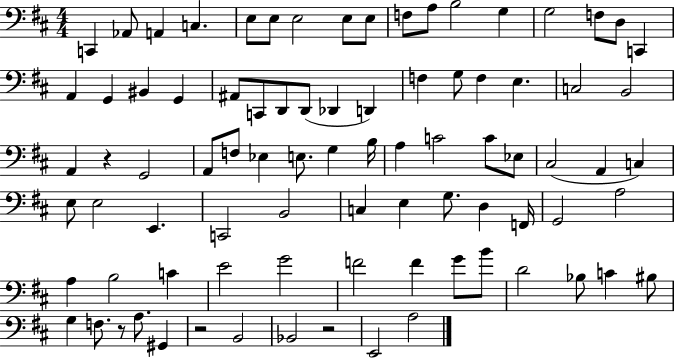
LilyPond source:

{
  \clef bass
  \numericTimeSignature
  \time 4/4
  \key d \major
  c,4 aes,8 a,4 c4. | e8 e8 e2 e8 e8 | f8 a8 b2 g4 | g2 f8 d8 c,4 | \break a,4 g,4 bis,4 g,4 | ais,8 c,8 d,8 d,8( des,4 d,4) | f4 g8 f4 e4. | c2 b,2 | \break a,4 r4 g,2 | a,8 f8 ees4 e8. g4 b16 | a4 c'2 c'8 ees8 | cis2( a,4 c4) | \break e8 e2 e,4. | c,2 b,2 | c4 e4 g8. d4 f,16 | g,2 a2 | \break a4 b2 c'4 | e'2 g'2 | f'2 f'4 g'8 b'8 | d'2 bes8 c'4 bis8 | \break g4 f8. r8 a8. gis,4 | r2 b,2 | bes,2 r2 | e,2 a2 | \break \bar "|."
}